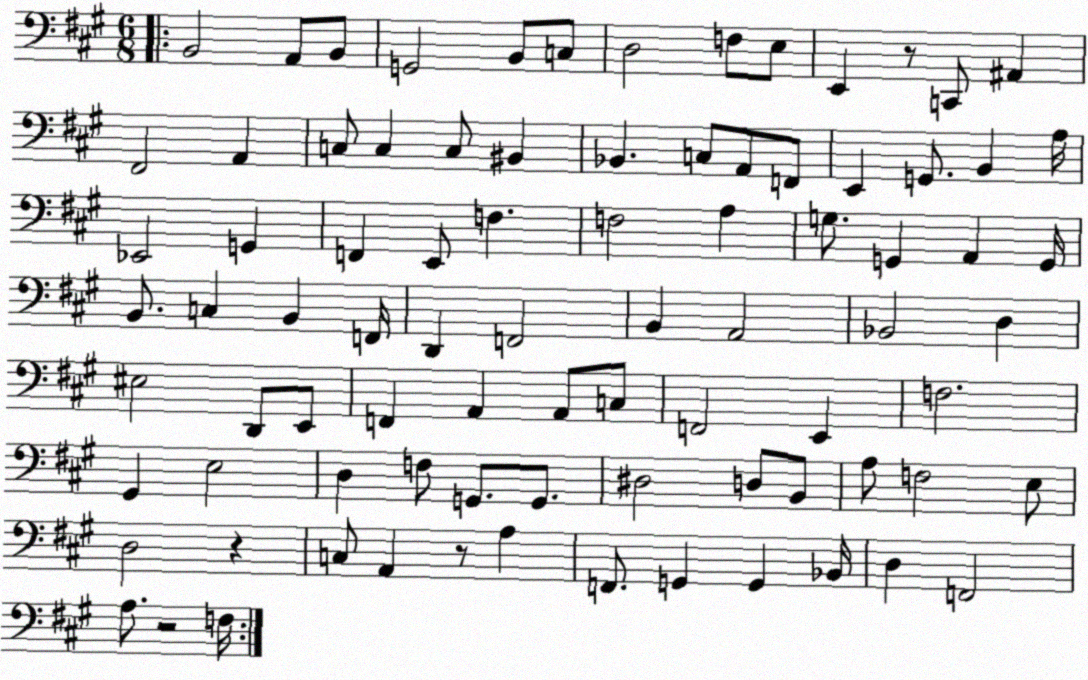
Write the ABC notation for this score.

X:1
T:
M:6/8
L:1/8
K:A clef=bass
|: B,,4 A,, B,, | =G,,4 B,, =C, | D,4 =F, E, | E,,2 z =C,, ^A,,2 |
F,,4 A,,2 | =C, =C,2 =C, ^B,,2 | _B,,3 =C, A,, =F,, | E,,2 =G,,3/2 B,,2 A,/2 |
_E,,4 =G,,2 | =F,,2 E,, =F,3 | =F,4 A,2 | =G,3/2 =G,,2 A,,2 =G,,/2 |
B,,3/2 =C,2 B,,2 =F,,/2 | D,,2 =F,,4 | B,,2 A,,4 | _B,,4 D,2 |
^E,4 D,, =E,, | =F,,2 A,,2 A,, =C, | =F,,4 E,,2 | =F,6 |
G,,2 E,4 | D,2 =F, =G,,3/2 =G,,3/2 | ^D,4 =D, B,, | A, =F,4 E, |
D,4 z2 | =C, A,,2 z A,2 | =F,,3/2 =G,,2 =G,,2 _B,,/2 | D,2 =F,,4 |
A,3/2 z4 =F,/2 :|